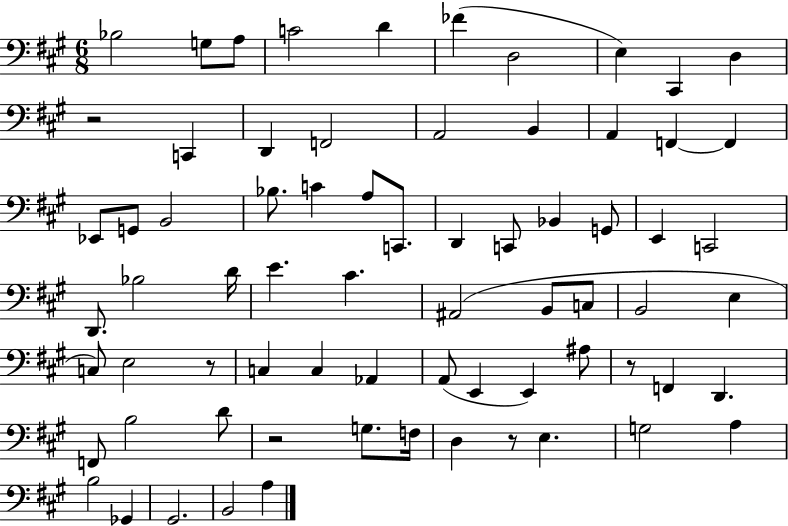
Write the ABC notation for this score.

X:1
T:
M:6/8
L:1/8
K:A clef=bass
_B,4 =G, A, | =C4 D2 | (_F2 D,4 | E,2) C,,2 D,2 |
z4 =C,,2 | D,,2 =F,,4 | A,,4 B,,2 | A,,2 =F,,2- =F,,2 |
_E,, =G,, B,,4 | _B,3/2 =C2 A, =C,,3/2 | D,,2 =C,, _B,,2 =G,, | E,,2 =C,,4 |
D,,3/2 _B,4 D/2 | E3 C3 | (^A,,4 B,, =C, | B,,4 E,2 |
=C,) E,4 z | =C,2 =C,2 _A,,2 | (A,, E,,2 E,,2) ^A, | z =F,,2 D,,3 |
=F,, B,4 D | z4 =G,3/2 =F,/2 | D,2 z E,3 | =G,4 A,2 |
B,4 _G,,2 | G,,6 | B,,4 A,2 |]